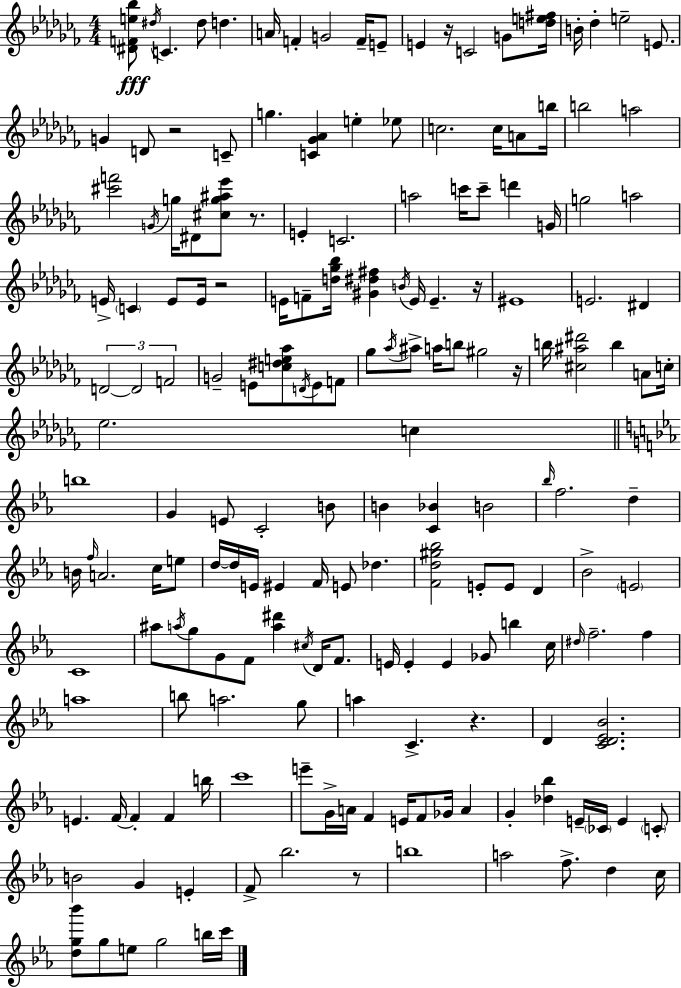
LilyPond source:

{
  \clef treble
  \numericTimeSignature
  \time 4/4
  \key aes \minor
  <dis' f' e'' bes''>8\fff \acciaccatura { dis''16 } c'4. dis''8 d''4. | a'16 f'4-. g'2 f'16-- e'8-- | e'4 r16 c'2 g'8 <d'' e'' fis''>16 | b'16-. des''4-. e''2-- e'8. | \break g'4 d'8 r2 c'8-- | g''4. <c' ges' aes'>4 e''4-. ees''8 | c''2. c''16 a'8 b''16 | b''2 a''2 | \break <cis''' f'''>2 \acciaccatura { g'16 } g''16 dis'8 <cis'' g'' ais'' ees'''>8 r8. | e'4-. c'2. | a''2 c'''16 c'''8-- d'''4 g'16 | g''2 a''2 | \break e'16-> \parenthesize c'4 e'8 e'16 r2 | e'16 f'8-- <d'' ges'' bes''>16 <gis' dis'' fis''>4 \acciaccatura { b'16 } e'16 e'4.-- r16 | eis'1 | e'2. dis'4 | \break \tuplet 3/2 { d'2~ d'2 f'2 } | g'2-- e'8 <c'' dis'' e'' aes''>8 \acciaccatura { d'16 } e'8 f'8 | ges''8 \acciaccatura { aes''16 } ais''8-> a''16 b''8 gis''2 r16 | b''16 <cis'' ais'' dis'''>2 b''4 a'8 c''16-. | \break ees''2. c''4 | \bar "||" \break \key c \minor b''1 | g'4 e'8 c'2-. b'8 | b'4 <c' bes'>4 b'2 | \grace { bes''16 } f''2. d''4-- | \break b'16 \grace { f''16 } a'2. c''16 e''8 | d''16~ d''16 e'16 eis'4 f'16 e'8 des''4. | <f' d'' gis'' bes''>2 e'8-. e'8 d'4 | bes'2-> \parenthesize e'2 | \break c'1 | ais''8 \acciaccatura { a''16 } g''8 g'8 f'8 <a'' dis'''>4 \acciaccatura { cis''16 } d'16 f'8. | e'16 e'4-. e'4 ges'8 b''4 c''16 | \grace { dis''16 } f''2.-- f''4 | \break a''1 | b''8 a''2. g''8 | a''4 c'4.-> r4. | d'4 <c' d' ees' bes'>2. | \break e'4. f'16~ f'4-. f'4 b''16 | c'''1 | e'''8-- g'16-> a'16 f'4 e'16 f'8 ges'16 a'4 | g'4-. <des'' bes''>4 e'16-- \parenthesize ces'16 e'4 \parenthesize c'8-. | \break b'2 g'4 e'4-. | f'8-> bes''2. r8 | b''1 | a''2 f''8.-> d''4 c''16 | \break <d'' g'' bes'''>8 g''8 e''8 g''2 b''16 c'''16 | \bar "|."
}